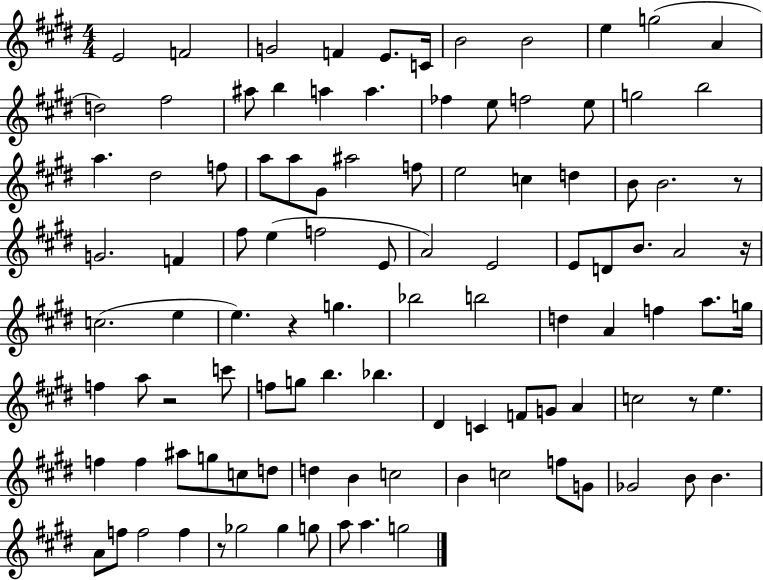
E4/h F4/h G4/h F4/q E4/e. C4/s B4/h B4/h E5/q G5/h A4/q D5/h F#5/h A#5/e B5/q A5/q A5/q. Fb5/q E5/e F5/h E5/e G5/h B5/h A5/q. D#5/h F5/e A5/e A5/e G#4/e A#5/h F5/e E5/h C5/q D5/q B4/e B4/h. R/e G4/h. F4/q F#5/e E5/q F5/h E4/e A4/h E4/h E4/e D4/e B4/e. A4/h R/s C5/h. E5/q E5/q. R/q G5/q. Bb5/h B5/h D5/q A4/q F5/q A5/e. G5/s F5/q A5/e R/h C6/e F5/e G5/e B5/q. Bb5/q. D#4/q C4/q F4/e G4/e A4/q C5/h R/e E5/q. F5/q F5/q A#5/e G5/e C5/e D5/e D5/q B4/q C5/h B4/q C5/h F5/e G4/e Gb4/h B4/e B4/q. A4/e F5/e F5/h F5/q R/e Gb5/h Gb5/q G5/e A5/e A5/q. G5/h